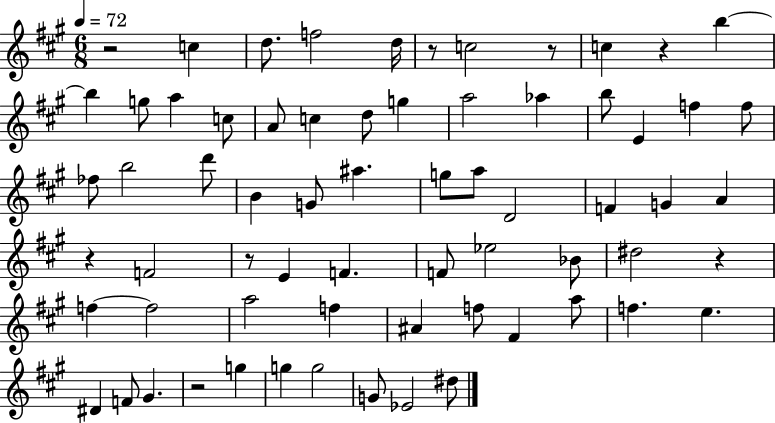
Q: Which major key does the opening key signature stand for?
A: A major